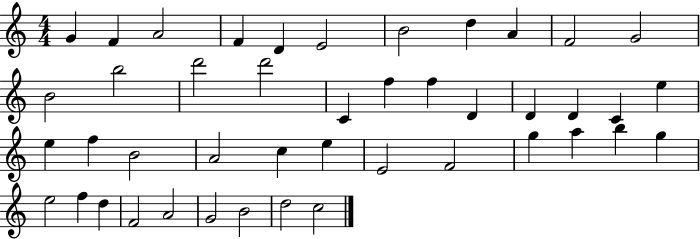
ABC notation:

X:1
T:
M:4/4
L:1/8
K:C
G2 F2 A4 | F2 D2 E4 | B4 d2 A2 | F4 G4 |
B4 b4 | d'4 d'4 | C2 f2 f2 D2 | D2 D2 C2 e2 |
e2 f2 B4 | A4 c2 e2 | E4 F4 | g2 a2 b2 g2 |
e4 f2 d2 | F4 A4 | G4 B4 | d4 c4 |]